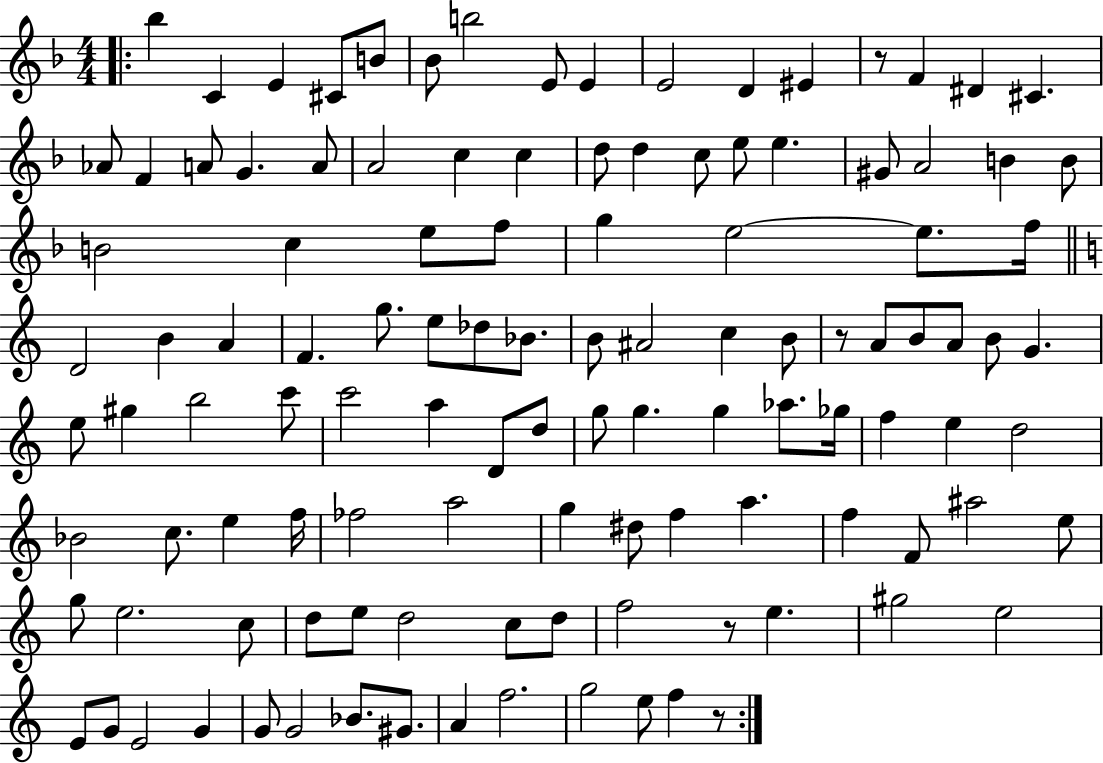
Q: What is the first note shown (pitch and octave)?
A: Bb5